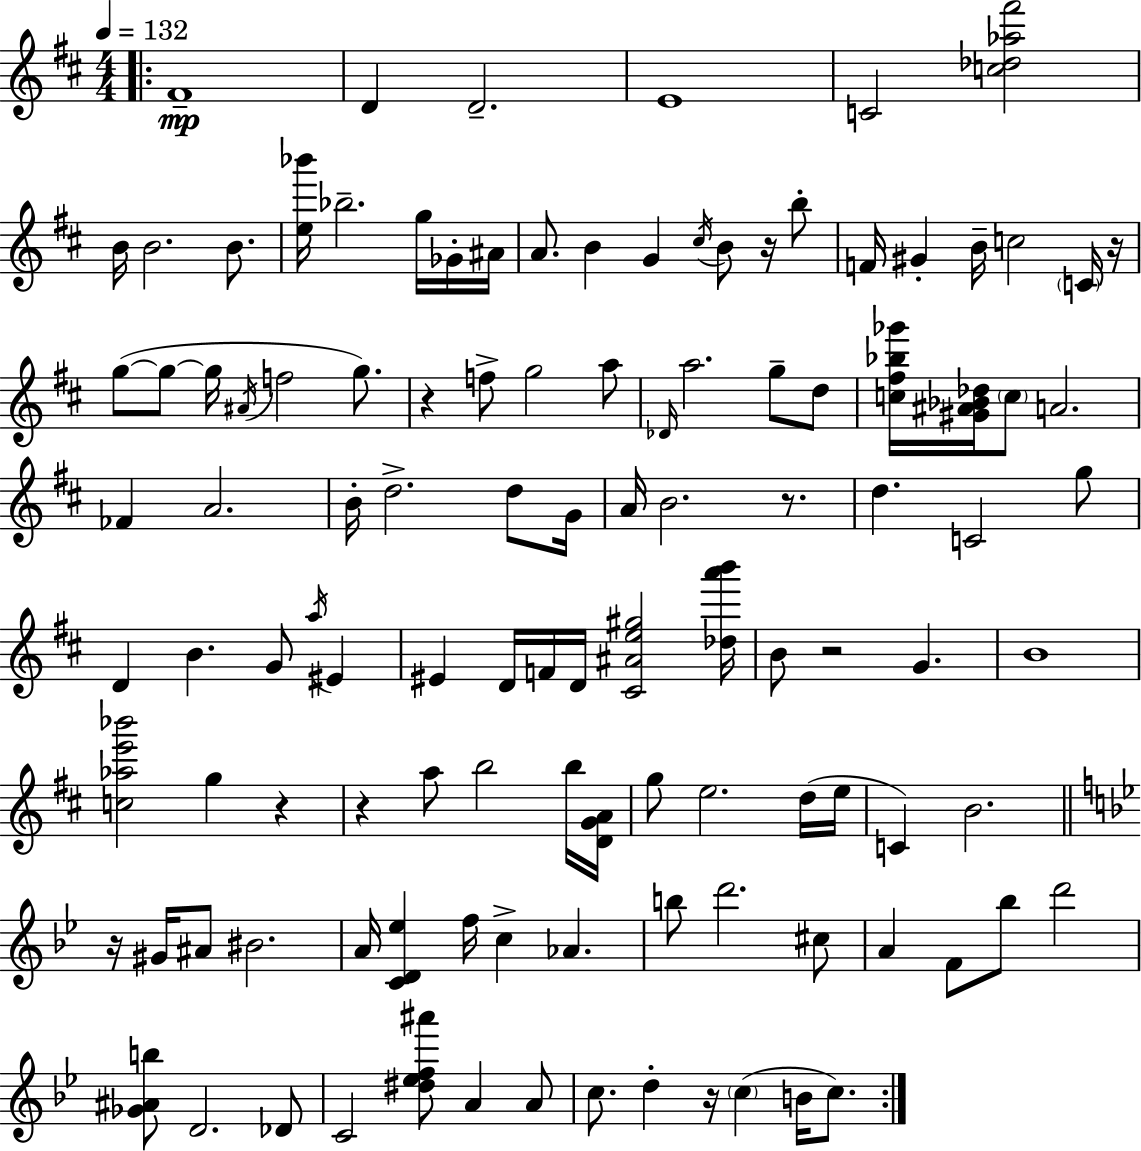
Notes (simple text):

F#4/w D4/q D4/h. E4/w C4/h [C5,Db5,Ab5,F#6]/h B4/s B4/h. B4/e. [E5,Bb6]/s Bb5/h. G5/s Gb4/s A#4/s A4/e. B4/q G4/q {C#5/s} B4/e R/s B5/e F4/s G#4/q B4/s C5/h C4/s R/s G5/e G5/e G5/s {A#4/s} F5/h G5/e. R/q F5/e G5/h A5/e {Db4/s} A5/h. G5/e D5/e [C5,F#5,Bb5,Gb6]/s [G#4,A#4,Bb4,Db5]/s C5/e A4/h. Fb4/q A4/h. B4/s D5/h. D5/e G4/s A4/s B4/h. R/e. D5/q. C4/h G5/e D4/q B4/q. G4/e {A5/s} E#4/q E#4/q D4/s F4/s D4/s [C#4,A#4,E5,G#5]/h [Db5,A6,B6]/s B4/e R/h G4/q. B4/w [C5,Ab5,E6,Bb6]/h G5/q R/q R/q A5/e B5/h B5/s [D4,G4,A4]/s G5/e E5/h. D5/s E5/s C4/q B4/h. R/s G#4/s A#4/e B#4/h. A4/s [C4,D4,Eb5]/q F5/s C5/q Ab4/q. B5/e D6/h. C#5/e A4/q F4/e Bb5/e D6/h [Gb4,A#4,B5]/e D4/h. Db4/e C4/h [D#5,Eb5,F5,A#6]/e A4/q A4/e C5/e. D5/q R/s C5/q B4/s C5/e.